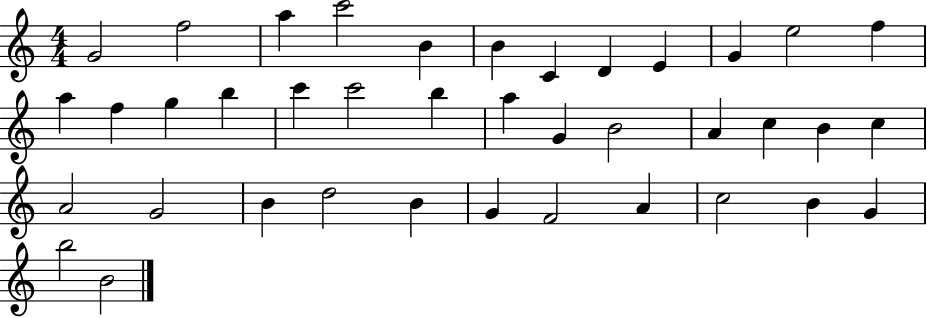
X:1
T:
M:4/4
L:1/8
K:C
G4 f4 | a2 c'4 B2 | B2 C2 D2 E2 | G2 e4 f2 |
a2 f2 g2 b2 | c'2 c'4 b2 | a2 G2 B4 | A2 c2 B2 c2 |
A4 G4 | B2 d4 B2 | G2 F4 A2 | c4 B2 G2 |
b4 B4 |]